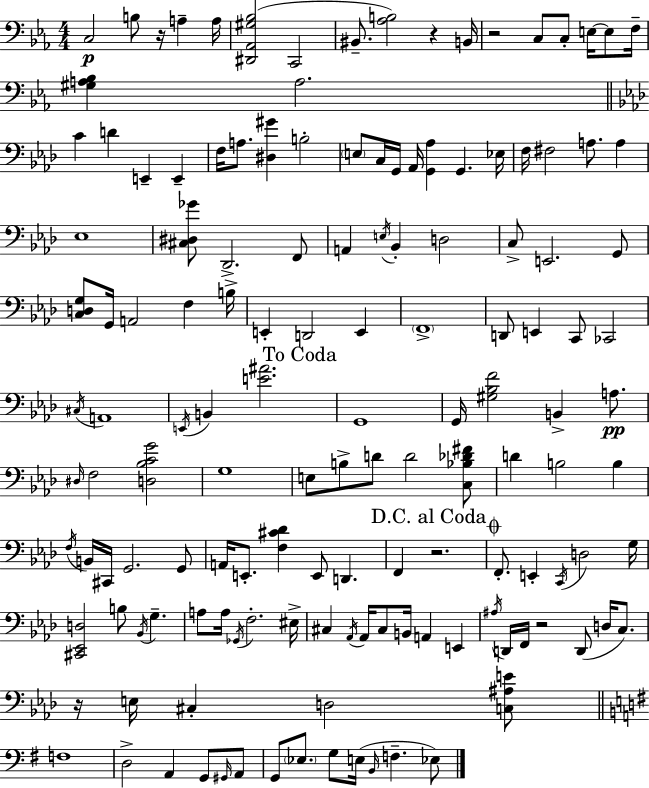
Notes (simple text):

C3/h B3/e R/s A3/q A3/s [D#2,Ab2,G#3,Bb3]/h C2/h B#2/e. [Ab3,B3]/h R/q B2/s R/h C3/e C3/e E3/s E3/e F3/s [G#3,A3,Bb3]/q A3/h. C4/q D4/q E2/q E2/q F3/s A3/e. [D#3,G#4]/q B3/h E3/e C3/s G2/s Ab2/s [G2,Ab3]/q G2/q. Eb3/s F3/s F#3/h A3/e. A3/q Eb3/w [C#3,D#3,Gb4]/e Db2/h. F2/e A2/q {E3/s} Bb2/q D3/h C3/e E2/h. G2/e [C3,D3,G3]/e G2/s A2/h F3/q B3/s E2/q D2/h E2/q F2/w D2/e E2/q C2/e Cb2/h {C#3/s} A2/w {E2/s} B2/q [E4,A#4]/h. G2/w G2/s [G#3,Bb3,F4]/h B2/q A3/e. {D#3/s} F3/h [D3,Bb3,C4,G4]/h G3/w E3/e B3/e D4/e D4/h [C3,Bb3,Db4,F#4]/e D4/q B3/h B3/q {F3/s} B2/s C#2/s G2/h. G2/e A2/s E2/e. [F3,C#4,Db4]/q E2/e D2/q. F2/q R/h. F2/e. E2/q {C2/s} D3/h G3/s [C#2,Eb2,D3]/h B3/e {Bb2/s} G3/q. A3/e A3/s {Gb2/s} F3/h. E#3/s C#3/q {Ab2/s} Ab2/s C#3/e B2/s A2/q E2/q {A#3/s} D2/s F2/s R/h D2/e D3/s C3/e. R/s E3/s C#3/q D3/h [C3,A#3,E4]/e F3/w D3/h A2/q G2/e {G#2/s} A2/e G2/e Eb3/e. G3/e E3/s {B2/s} F3/q. Eb3/e